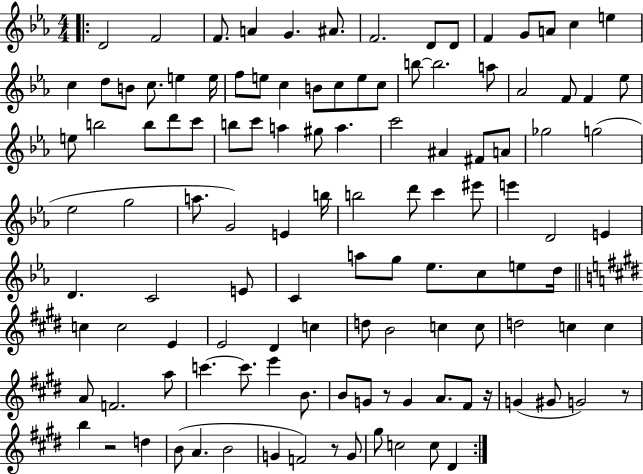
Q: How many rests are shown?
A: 5